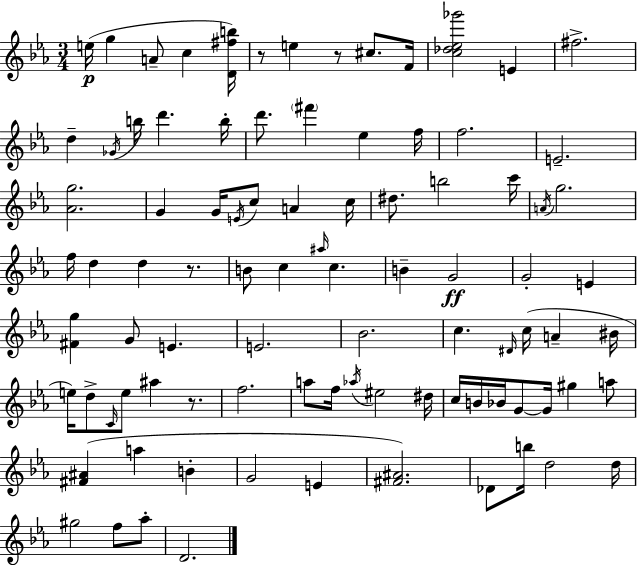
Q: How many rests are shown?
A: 4